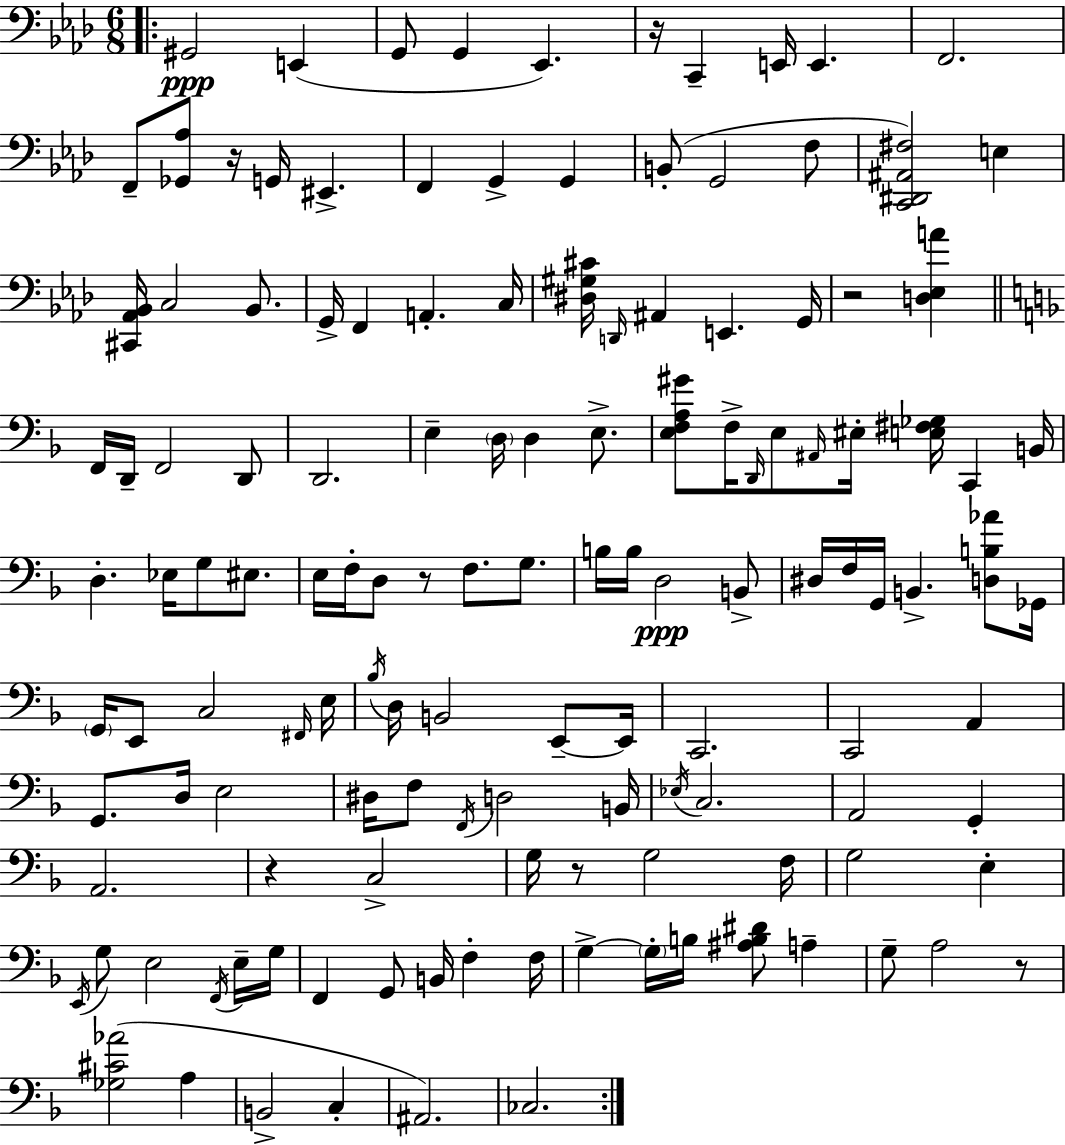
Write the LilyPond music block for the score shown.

{
  \clef bass
  \numericTimeSignature
  \time 6/8
  \key aes \major
  \repeat volta 2 { \bar ".|:" gis,2\ppp e,4( | g,8 g,4 ees,4.) | r16 c,4-- e,16 e,4. | f,2. | \break f,8-- <ges, aes>8 r16 g,16 eis,4.-> | f,4 g,4-> g,4 | b,8-.( g,2 f8 | <c, dis, ais, fis>2) e4 | \break <cis, aes, bes,>16 c2 bes,8. | g,16-> f,4 a,4.-. c16 | <dis gis cis'>16 \grace { d,16 } ais,4 e,4. g,16 | r2 <d ees a'>4 | \break \bar "||" \break \key f \major f,16 d,16-- f,2 d,8 | d,2. | e4-- \parenthesize d16 d4 e8.-> | <e f a gis'>8 f16-> \grace { d,16 } e8 \grace { ais,16 } eis16-. <e fis ges>16 c,4 b,16 | \break d4.-. ees16 g8 eis8. | e16 f16-. d8 r8 f8. g8. | b16 b16 d2\ppp b,8-> | dis16 f16 g,16 b,4.-> <d b aes'>8 ges,16 | \break \parenthesize g,16 e,8 c2 \grace { fis,16 } e16 | \acciaccatura { bes16 } d16 b,2 e,8--~ e,16 | c,2. | c,2 a,4 | \break g,8. d16 e2 | dis16 f8 \acciaccatura { f,16 } d2 b,16 | \acciaccatura { ees16 } c2. | a,2 g,4-. | \break a,2. | r4 c2-> | g16 r8 g2 f16 | g2 e4-. | \break \acciaccatura { e,16 } g8 e2 \acciaccatura { f,16 } e16-- g16 | f,4 g,8 b,16 f4-. f16 | g4->~ \parenthesize g16-. b16 <ais b dis'>8 a4-- | g8-- a2 r8 | \break <ges cis' aes'>2( a4 | b,2-> c4-. | ais,2.) | ces2. | \break }
}